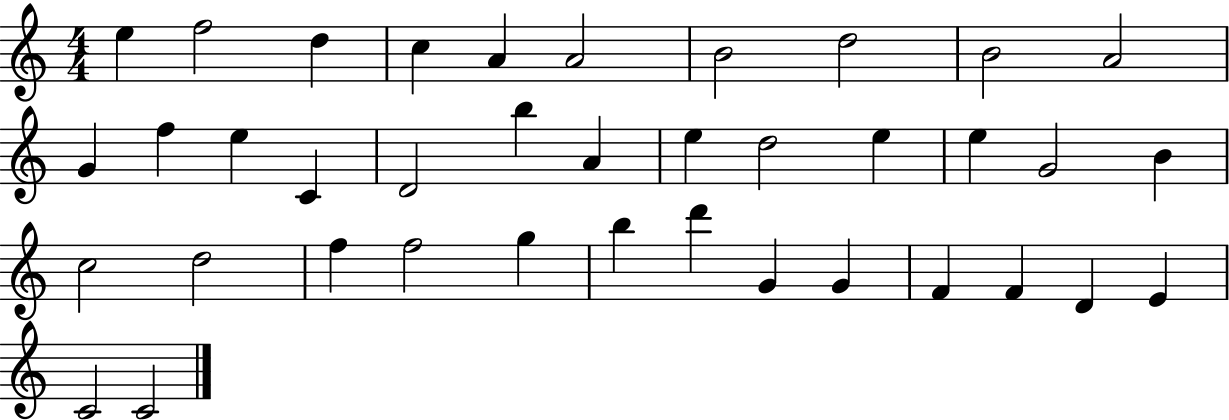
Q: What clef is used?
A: treble